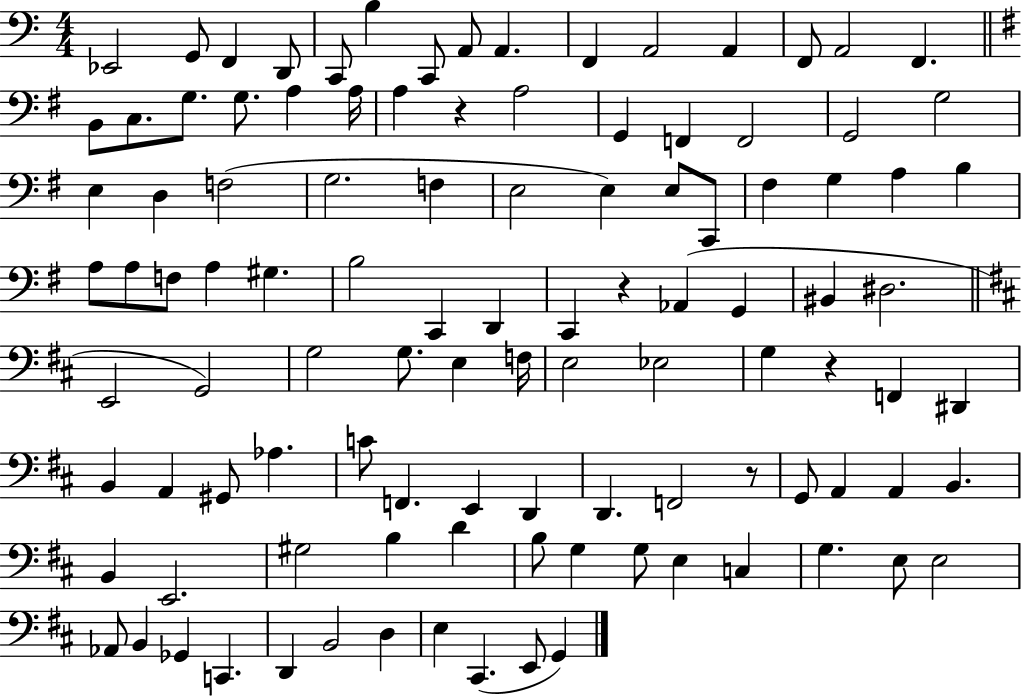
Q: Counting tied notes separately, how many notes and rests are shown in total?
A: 107